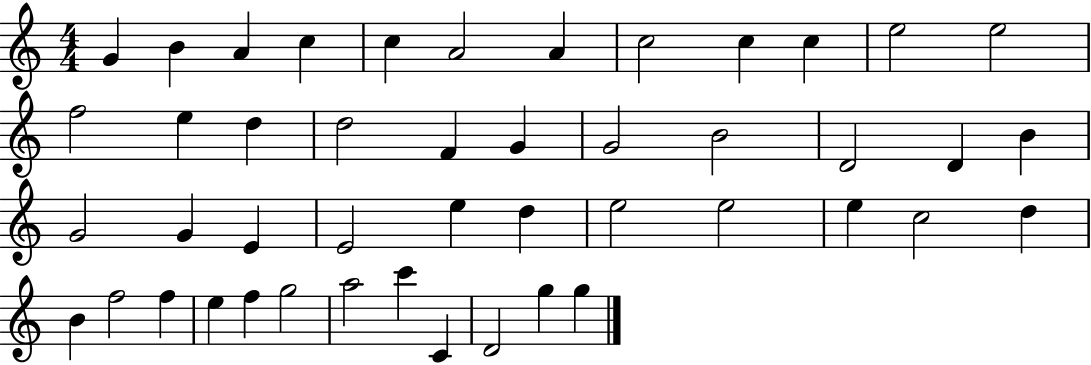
{
  \clef treble
  \numericTimeSignature
  \time 4/4
  \key c \major
  g'4 b'4 a'4 c''4 | c''4 a'2 a'4 | c''2 c''4 c''4 | e''2 e''2 | \break f''2 e''4 d''4 | d''2 f'4 g'4 | g'2 b'2 | d'2 d'4 b'4 | \break g'2 g'4 e'4 | e'2 e''4 d''4 | e''2 e''2 | e''4 c''2 d''4 | \break b'4 f''2 f''4 | e''4 f''4 g''2 | a''2 c'''4 c'4 | d'2 g''4 g''4 | \break \bar "|."
}